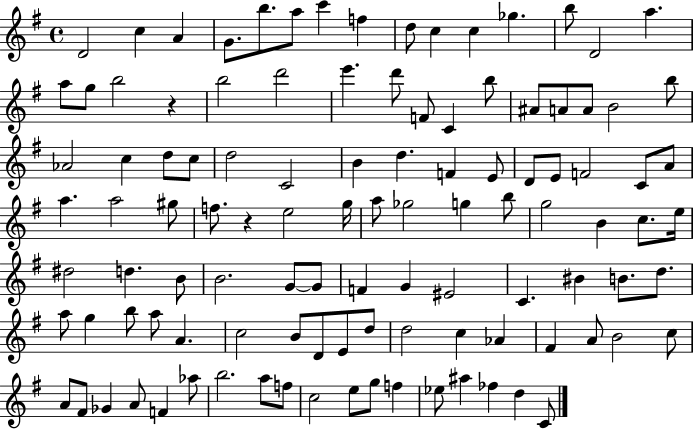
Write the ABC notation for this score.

X:1
T:
M:C
L:1/8
K:G
D4 c2 A2 | G3/2 b3/2 a c'2 =f2 | d c2 c2 _g3 | b D4 a3 |
a g b4 z2 | b4 d'4 | e'3 d' =F C2 b | ^A =A =A B4 b |
_A4 c2 d c | d4 C4 | B2 d3 =F2 E | D E =F4 C A |
a3 a4 ^g | =f3/2 z2 e4 g/2 | a _g4 =g2 b | g4 B2 c3/2 e/2 |
^d4 =d3 B | B6 G- G | =F2 G2 ^E4 | C3 ^B2 =B3/2 d3/2 |
a g2 b a A3 | c4 B D E d | d4 c2 _A2 | F2 A B4 c |
A F _G2 A =F2 _a | b6 a =f | c4 e g =f2 | _e ^a2 _f2 d2 C |]